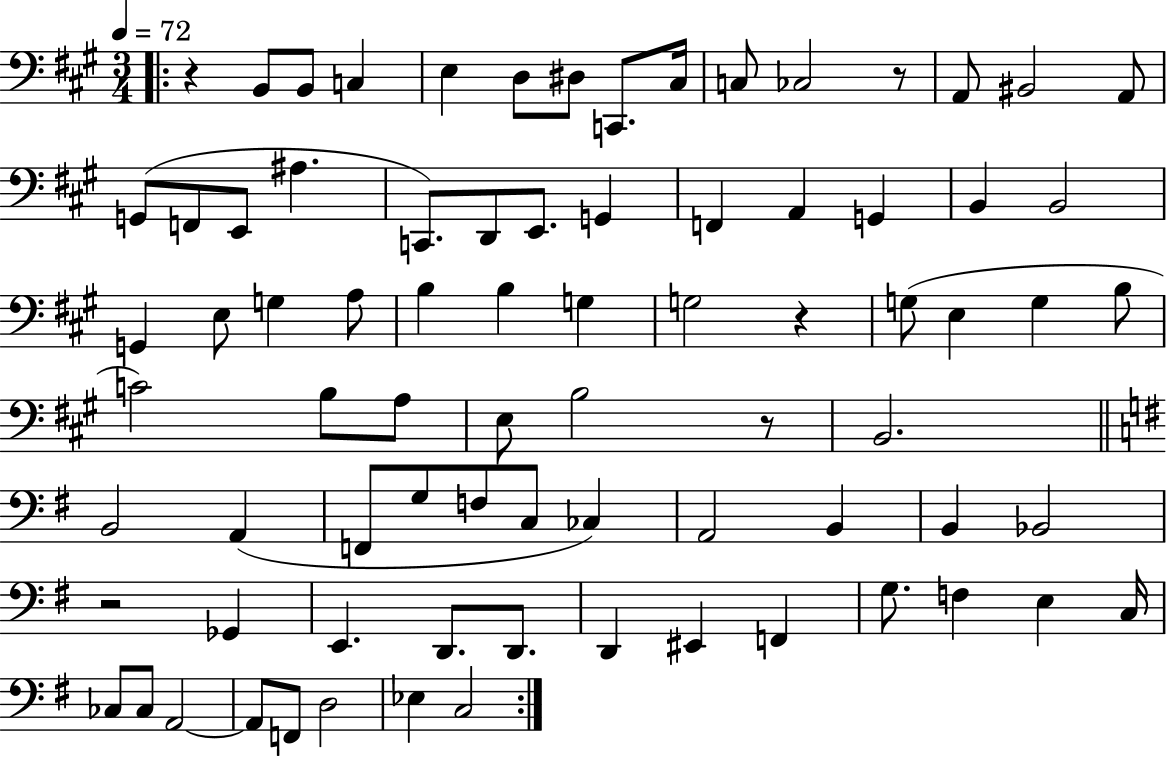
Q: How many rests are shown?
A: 5